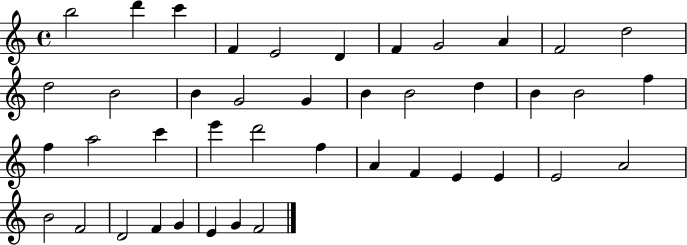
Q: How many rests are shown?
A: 0